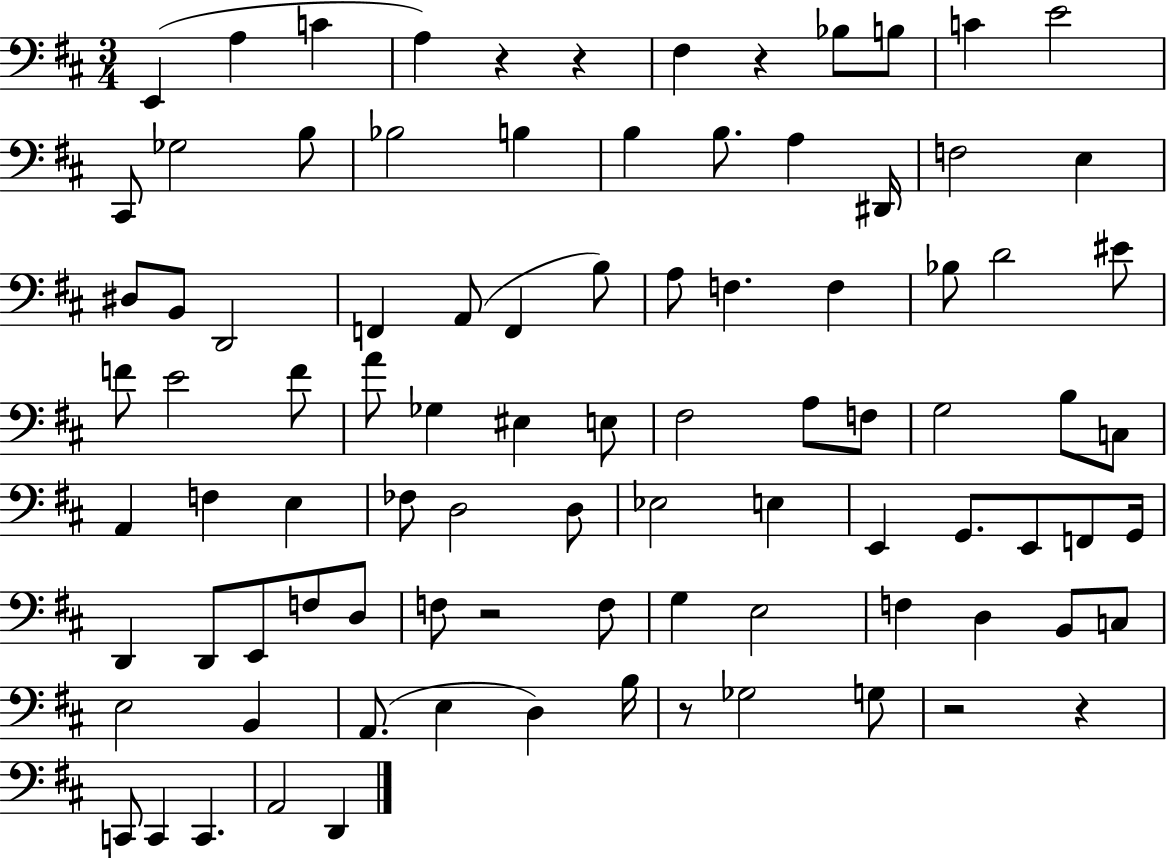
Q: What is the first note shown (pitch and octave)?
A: E2